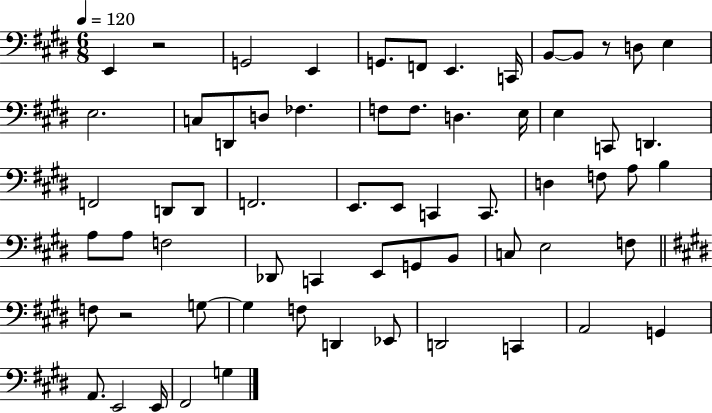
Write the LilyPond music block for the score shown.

{
  \clef bass
  \numericTimeSignature
  \time 6/8
  \key e \major
  \tempo 4 = 120
  e,4 r2 | g,2 e,4 | g,8. f,8 e,4. c,16 | b,8~ b,8 r8 d8 e4 | \break e2. | c8 d,8 d8 fes4. | f8 f8. d4. e16 | e4 c,8 d,4. | \break f,2 d,8 d,8 | f,2. | e,8. e,8 c,4 c,8. | d4 f8 a8 b4 | \break a8 a8 f2 | des,8 c,4 e,8 g,8 b,8 | c8 e2 f8 | \bar "||" \break \key e \major f8 r2 g8~ | g4 f8 d,4 ees,8 | d,2 c,4 | a,2 g,4 | \break a,8. e,2 e,16 | fis,2 g4 | \bar "|."
}